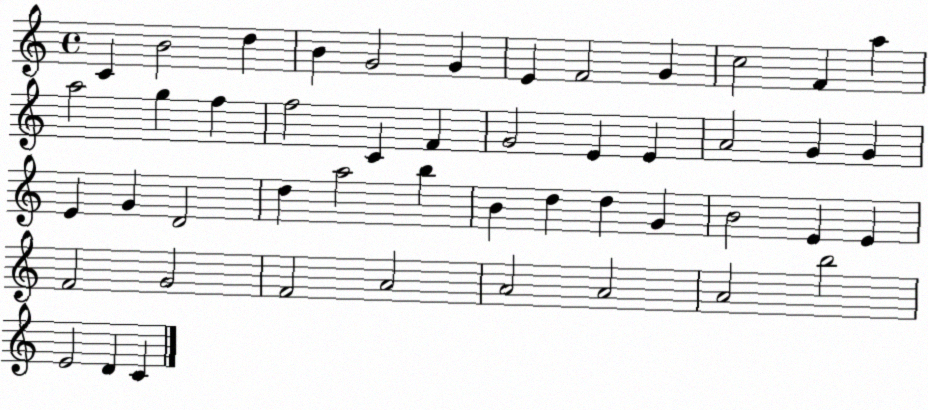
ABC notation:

X:1
T:
M:C
L:1/8
K:C
C2 B4 d2 | B2 G4 G2 | E2 F4 G2 | c4 F2 a2 |
a4 g2 f2 | f4 C2 F2 | G4 E2 E2 | A4 G2 G2 |
E2 G2 D4 | d2 a4 b2 | B2 d2 d2 G2 | B4 E2 E2 |
F4 G4 | F4 A4 | A4 A4 | A4 b4 |
E4 D2 C2 |]